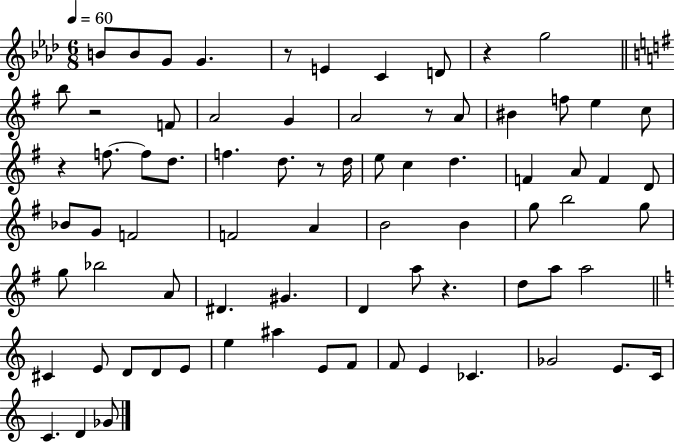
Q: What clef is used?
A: treble